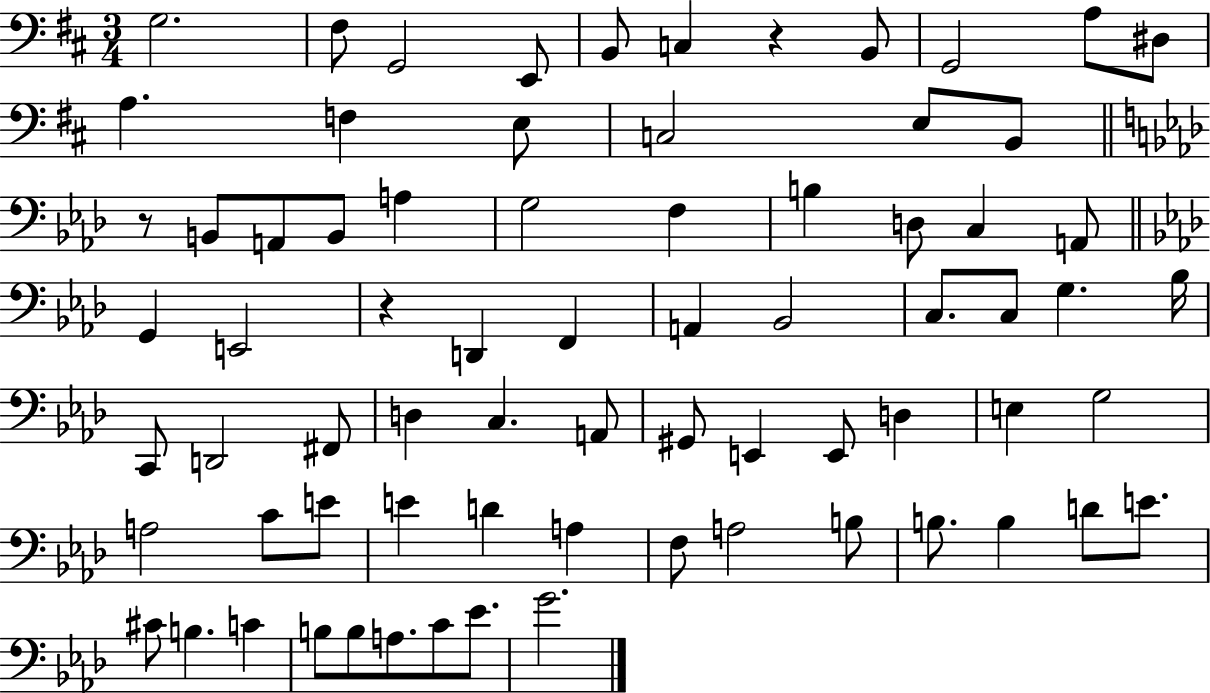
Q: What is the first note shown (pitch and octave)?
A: G3